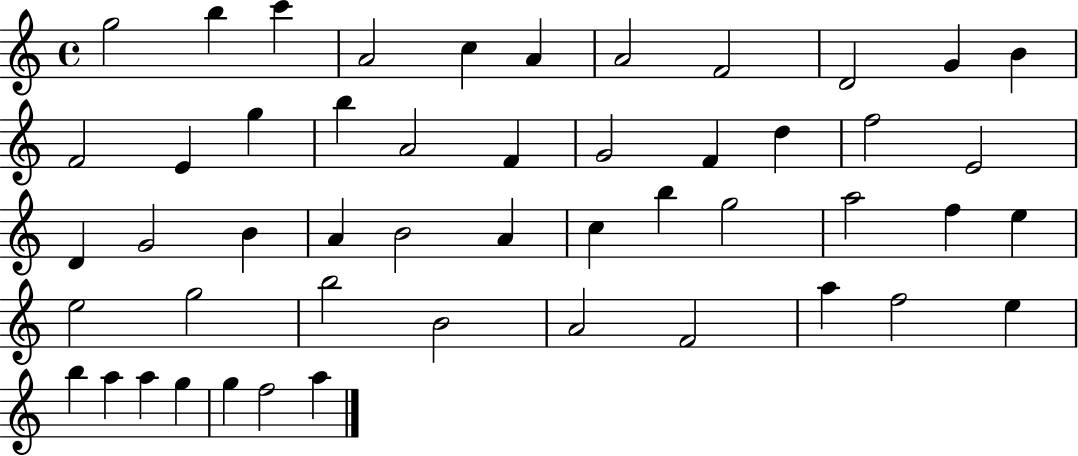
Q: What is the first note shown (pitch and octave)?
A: G5